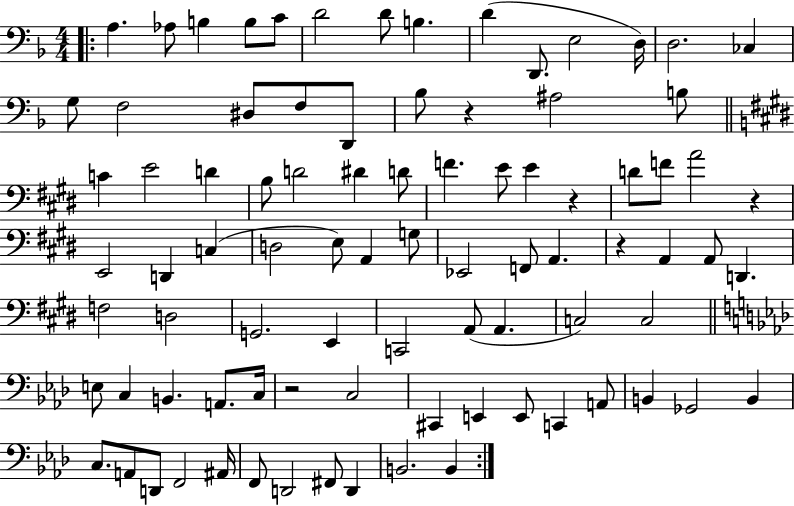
A3/q. Ab3/e B3/q B3/e C4/e D4/h D4/e B3/q. D4/q D2/e. E3/h D3/s D3/h. Cb3/q G3/e F3/h D#3/e F3/e D2/e Bb3/e R/q A#3/h B3/e C4/q E4/h D4/q B3/e D4/h D#4/q D4/e F4/q. E4/e E4/q R/q D4/e F4/e A4/h R/q E2/h D2/q C3/q D3/h E3/e A2/q G3/e Eb2/h F2/e A2/q. R/q A2/q A2/e D2/q. F3/h D3/h G2/h. E2/q C2/h A2/e A2/q. C3/h C3/h E3/e C3/q B2/q. A2/e. C3/s R/h C3/h C#2/q E2/q E2/e C2/q A2/e B2/q Gb2/h B2/q C3/e. A2/e D2/e F2/h A#2/s F2/e D2/h F#2/e D2/q B2/h. B2/q